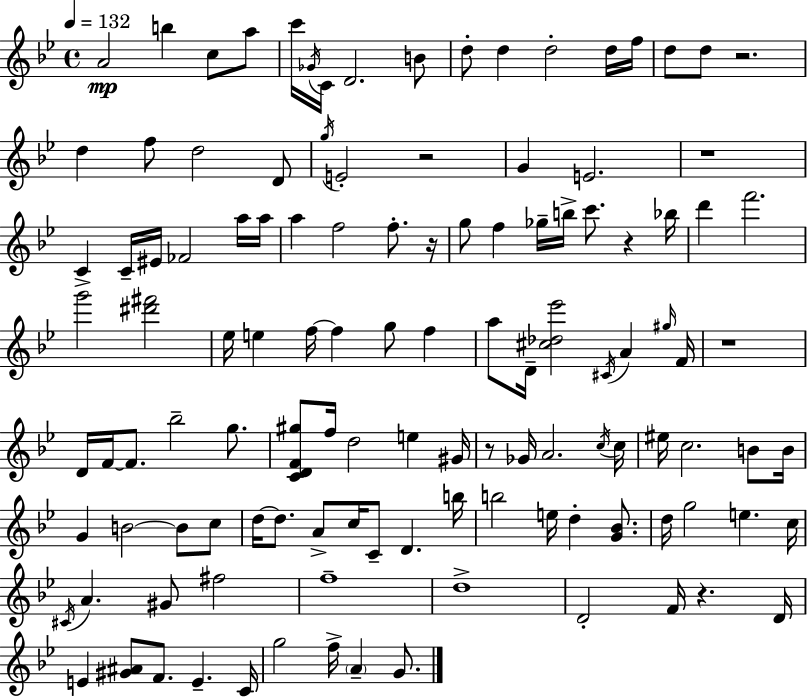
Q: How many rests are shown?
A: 8